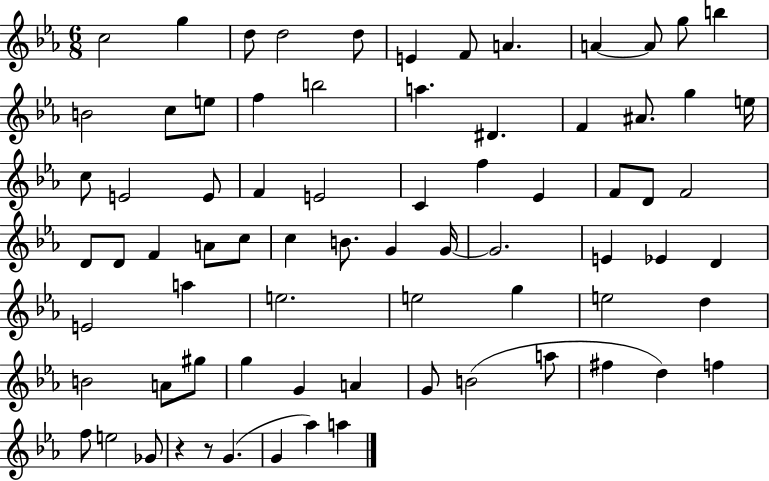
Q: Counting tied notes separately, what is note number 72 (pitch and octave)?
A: Ab5